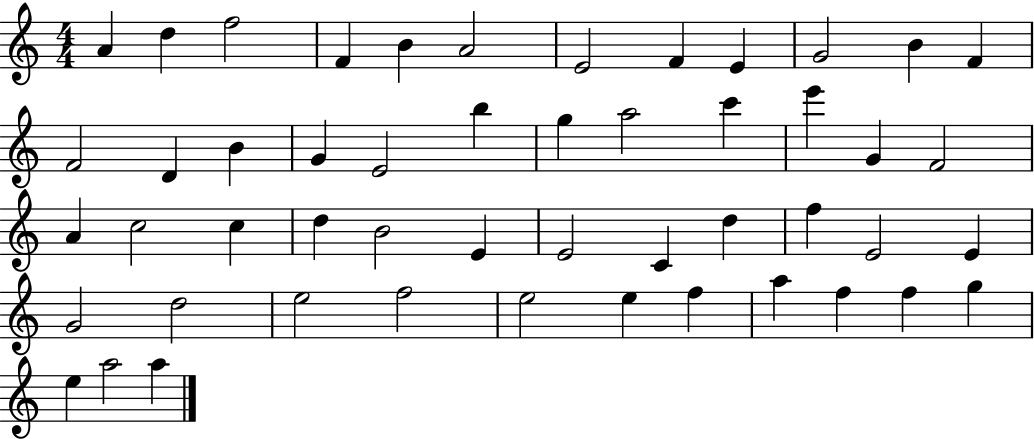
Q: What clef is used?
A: treble